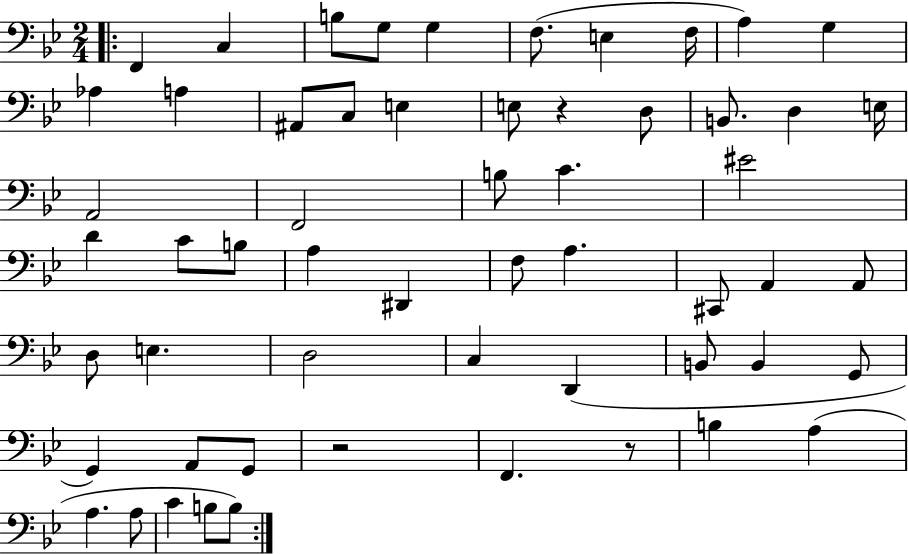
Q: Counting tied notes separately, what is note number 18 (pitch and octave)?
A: B2